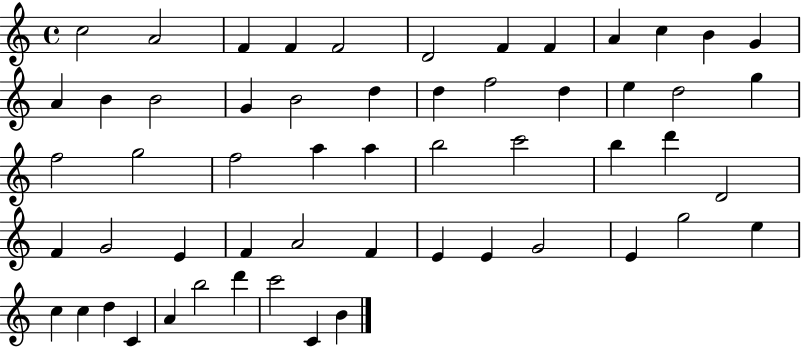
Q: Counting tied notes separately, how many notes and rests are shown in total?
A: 56